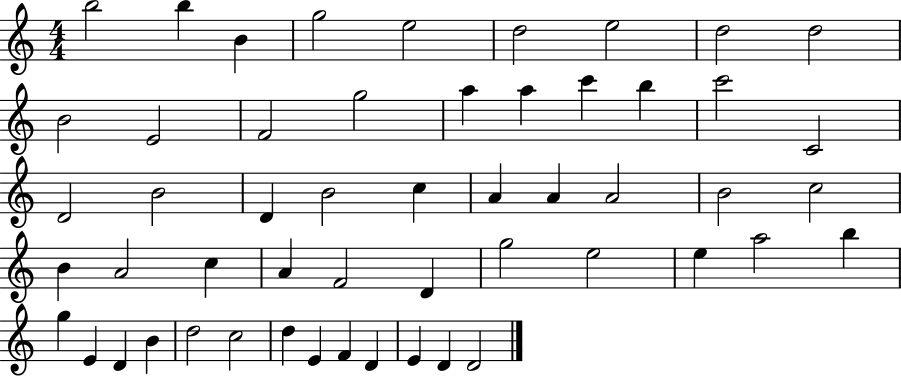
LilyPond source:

{
  \clef treble
  \numericTimeSignature
  \time 4/4
  \key c \major
  b''2 b''4 b'4 | g''2 e''2 | d''2 e''2 | d''2 d''2 | \break b'2 e'2 | f'2 g''2 | a''4 a''4 c'''4 b''4 | c'''2 c'2 | \break d'2 b'2 | d'4 b'2 c''4 | a'4 a'4 a'2 | b'2 c''2 | \break b'4 a'2 c''4 | a'4 f'2 d'4 | g''2 e''2 | e''4 a''2 b''4 | \break g''4 e'4 d'4 b'4 | d''2 c''2 | d''4 e'4 f'4 d'4 | e'4 d'4 d'2 | \break \bar "|."
}